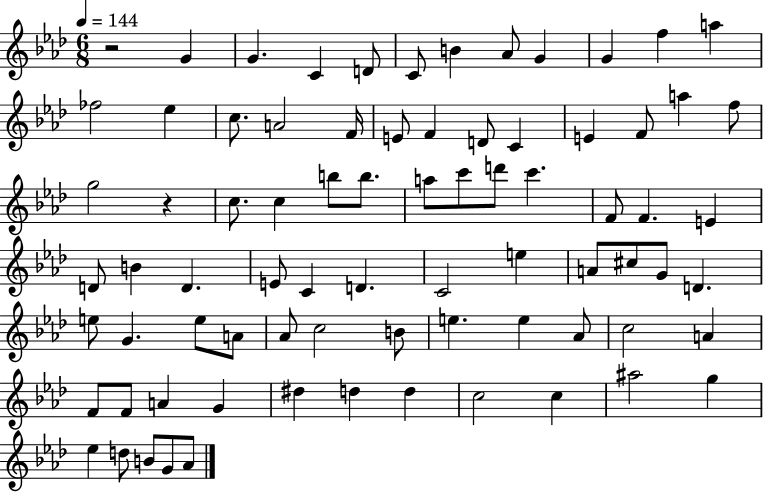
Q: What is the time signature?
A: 6/8